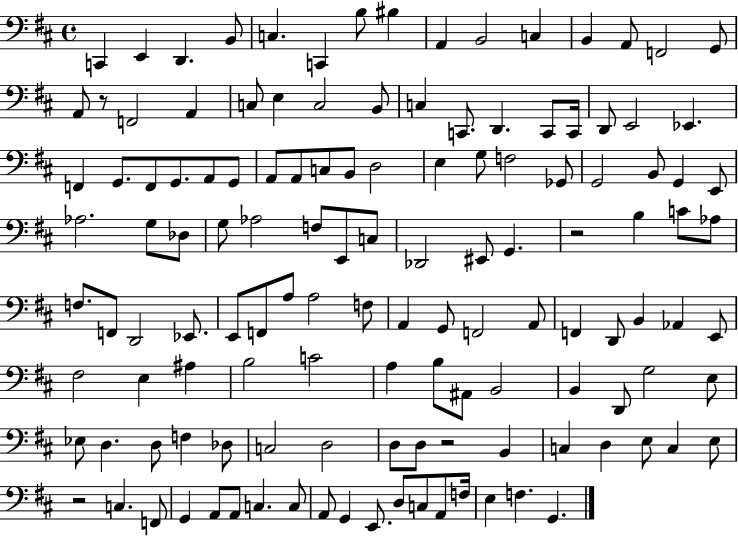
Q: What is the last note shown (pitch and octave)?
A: G2